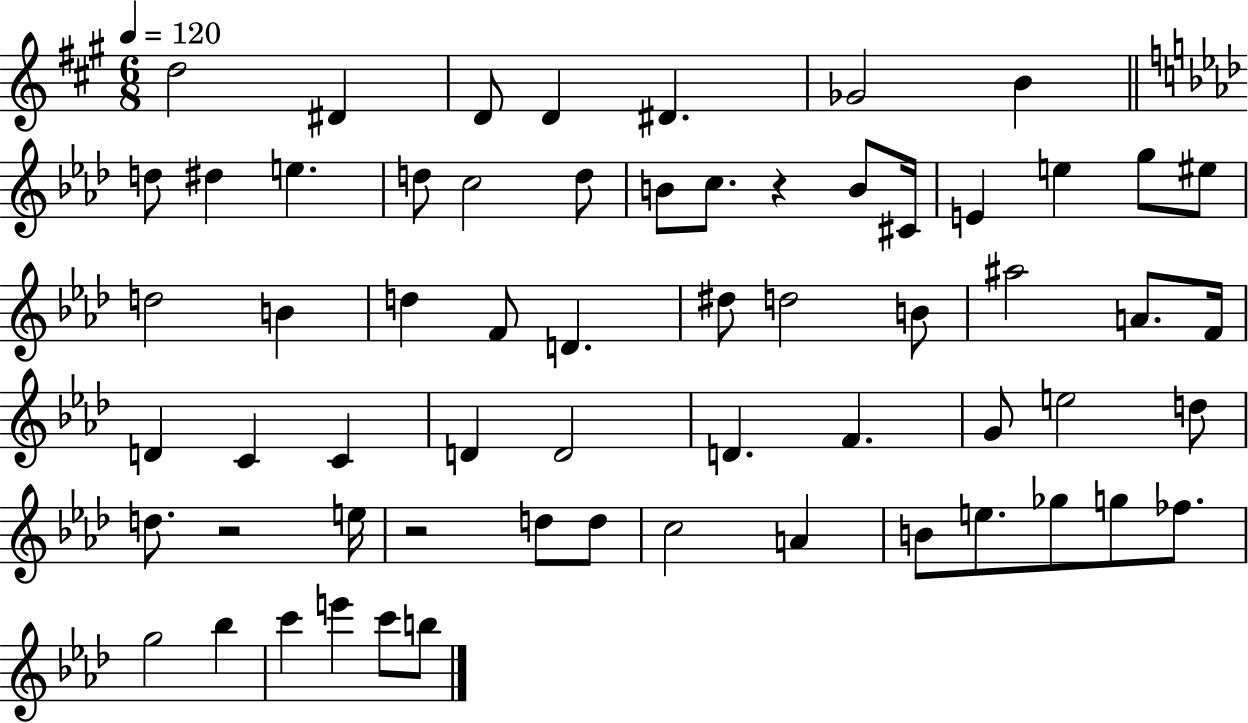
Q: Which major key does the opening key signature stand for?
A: A major